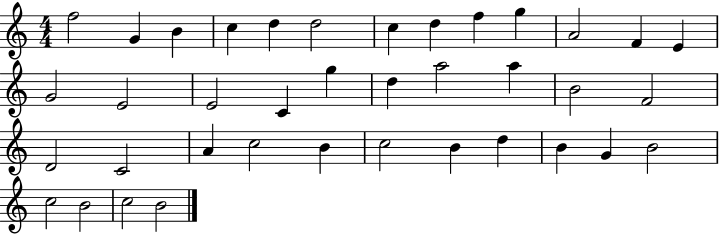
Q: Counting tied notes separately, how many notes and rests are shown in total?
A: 38